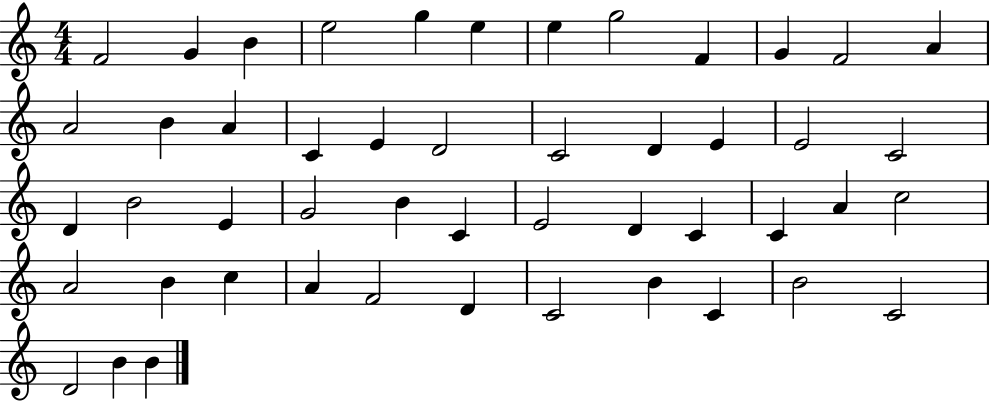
X:1
T:
M:4/4
L:1/8
K:C
F4 G2 B2 | e4 g2 e2 | e2 g4 F2 | G2 F4 A2 |
A4 B2 A2 | C2 E2 D4 | C4 D2 E2 | E4 C4 |
D2 B4 E2 | G4 B2 C2 | E4 D2 C2 | C2 A2 c4 |
A4 B2 c2 | A2 F4 D2 | C4 B2 C2 | B4 C4 |
D4 B2 B2 |]